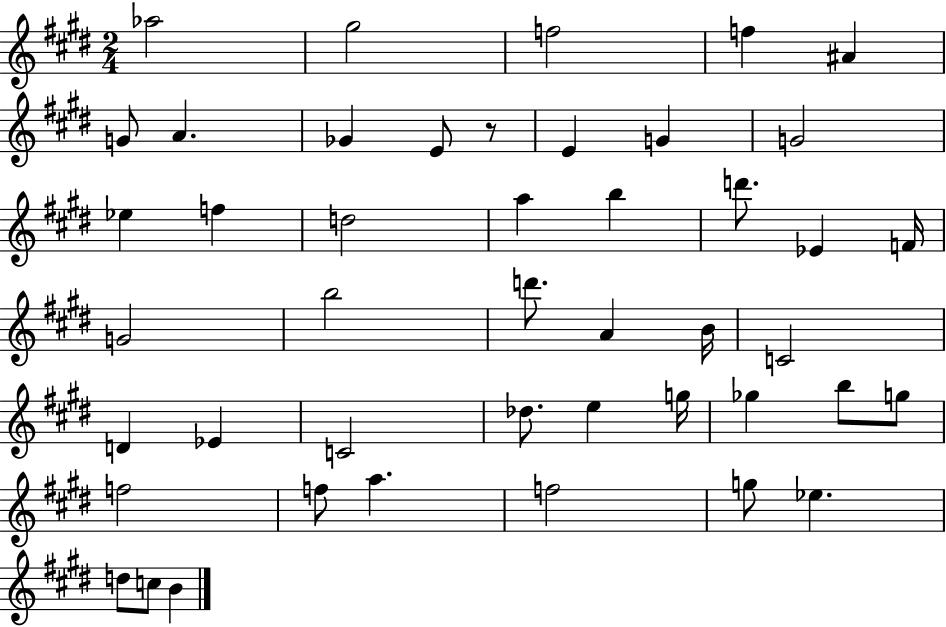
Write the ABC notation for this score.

X:1
T:
M:2/4
L:1/8
K:E
_a4 | g4 | =f4 | =f2 ^A2 |
=G A3 | _G2 E z | E2 =G2 | =G4 |
_e2 =f2 | =d4 | a2 b2 | =d'3/2 _E2 =F/2 |
=G4 | b4 | =d'3/2 A2 B/2 | =C4 |
=D2 _E2 | =C4 | _d3/2 e2 =g/2 | _g2 b =g |
=f4 | =f a3 | =f4 | =g _e3 |
=d =c B2 |]